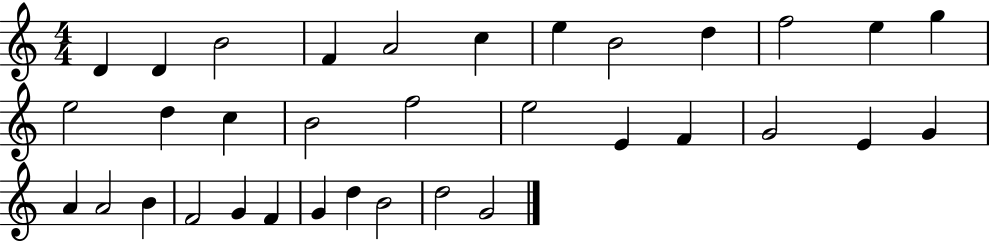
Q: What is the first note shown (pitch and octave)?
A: D4